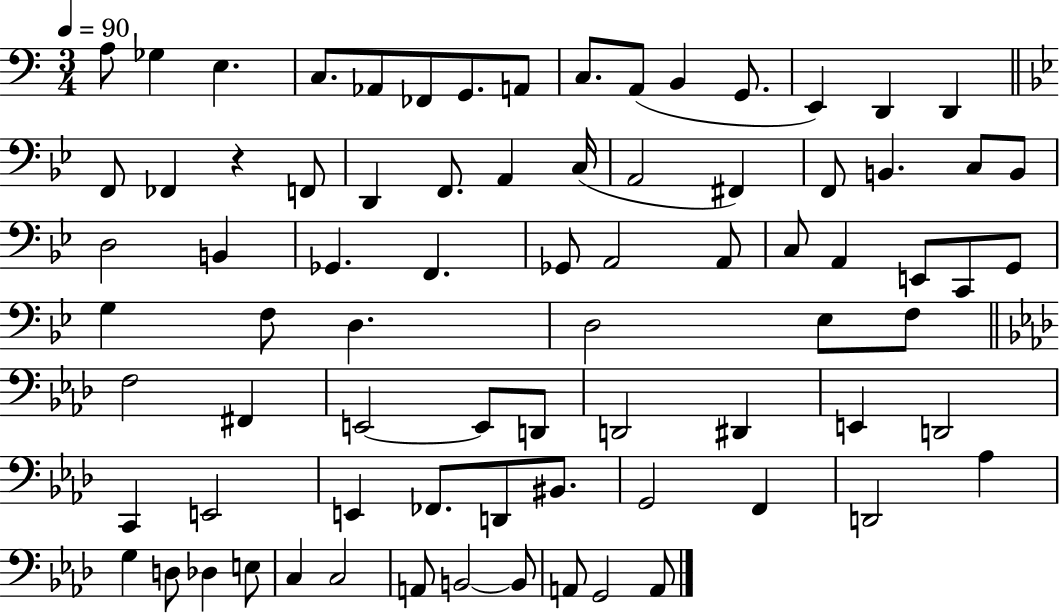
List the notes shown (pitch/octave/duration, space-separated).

A3/e Gb3/q E3/q. C3/e. Ab2/e Fb2/e G2/e. A2/e C3/e. A2/e B2/q G2/e. E2/q D2/q D2/q F2/e Fb2/q R/q F2/e D2/q F2/e. A2/q C3/s A2/h F#2/q F2/e B2/q. C3/e B2/e D3/h B2/q Gb2/q. F2/q. Gb2/e A2/h A2/e C3/e A2/q E2/e C2/e G2/e G3/q F3/e D3/q. D3/h Eb3/e F3/e F3/h F#2/q E2/h E2/e D2/e D2/h D#2/q E2/q D2/h C2/q E2/h E2/q Fb2/e. D2/e B#2/e. G2/h F2/q D2/h Ab3/q G3/q D3/e Db3/q E3/e C3/q C3/h A2/e B2/h B2/e A2/e G2/h A2/e